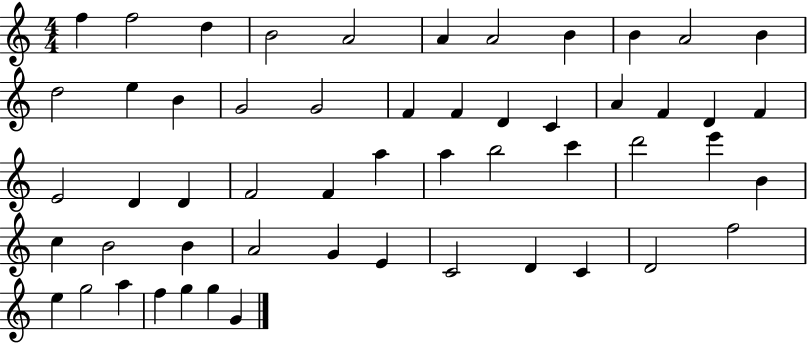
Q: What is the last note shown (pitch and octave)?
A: G4